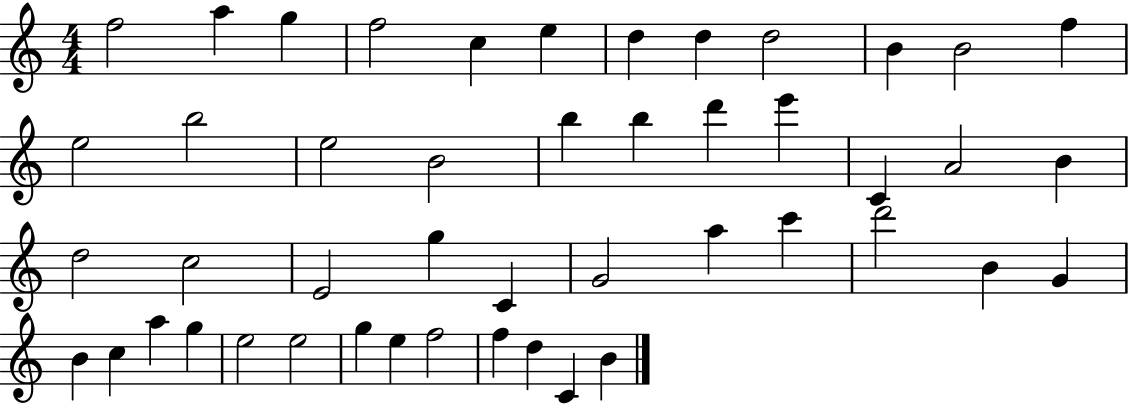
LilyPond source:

{
  \clef treble
  \numericTimeSignature
  \time 4/4
  \key c \major
  f''2 a''4 g''4 | f''2 c''4 e''4 | d''4 d''4 d''2 | b'4 b'2 f''4 | \break e''2 b''2 | e''2 b'2 | b''4 b''4 d'''4 e'''4 | c'4 a'2 b'4 | \break d''2 c''2 | e'2 g''4 c'4 | g'2 a''4 c'''4 | d'''2 b'4 g'4 | \break b'4 c''4 a''4 g''4 | e''2 e''2 | g''4 e''4 f''2 | f''4 d''4 c'4 b'4 | \break \bar "|."
}